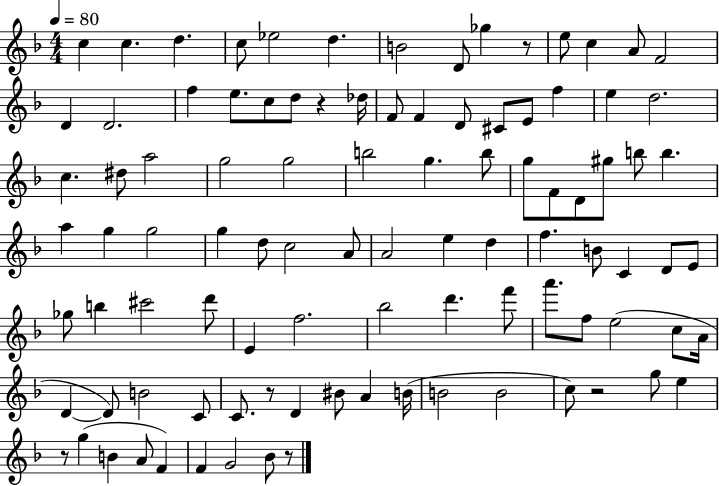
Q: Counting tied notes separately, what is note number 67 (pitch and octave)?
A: A6